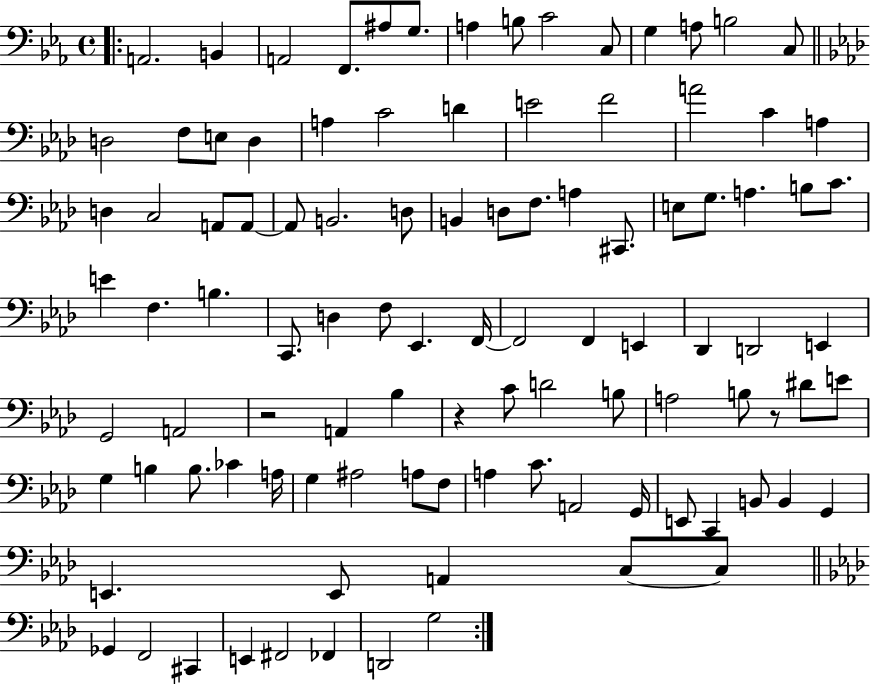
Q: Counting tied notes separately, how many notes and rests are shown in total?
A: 102